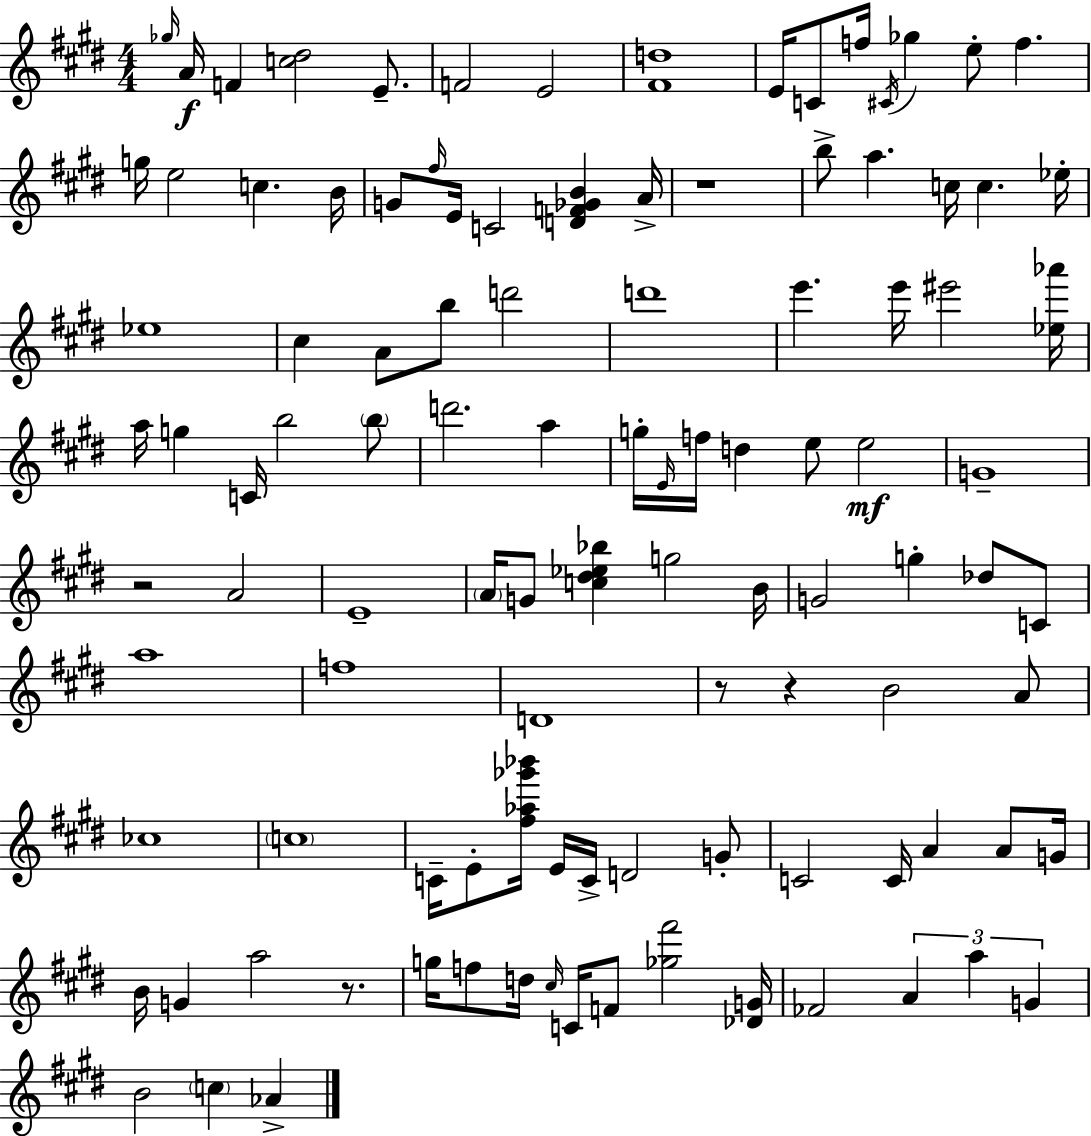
X:1
T:
M:4/4
L:1/8
K:E
{_g/2} !f!A/2 =F2 [=cd]4 !tenuto!E3/2 | =F4 E4 | [F=d]8 | E/2 =C =f/2 {/^C/2} _g2 .e =f3 |
=g/2 e4 =c3 B/2 | =G {f/2} E/2 =C4 [=D=F_GB]2 !accent!A/2 | z8 | !accent!b a3 =c/2 =c3 ._e/2 |
_e8 | c2 A b =d'4 | =d'8 | e'3 e'/2 ^e'4 [_e_a']/2 |
a/2 =g2 =C/2 b4 b | =d'6 a2 | .=g/2 {E/2} =f/2 =d2 e !mf!e4 | !tenuto!=G8 |
z4 A4 | !tenuto!E8 | A/2 =G [=cd_e_b]2 =g4 =B/2 | =G4 .=g2 _d =C |
a8 | =f8 | =D8 | z z2 B4 A |
_c8 | =c8 | !tenuto!=C/2 .E [f_a_g'_b']/2 E/2 !accent!=C/2 =D4 .=G | =C4 =C/2 A2 A =G/2 |
B/2 =G2 a4 z3/2 | =g/2 =f =d/2 {c/2} =C/2 =F [_g^f']4 [_D=G]/2 | _F4 (3A2 a2 =G2 | B4 =c2 !accent!_A2 |]